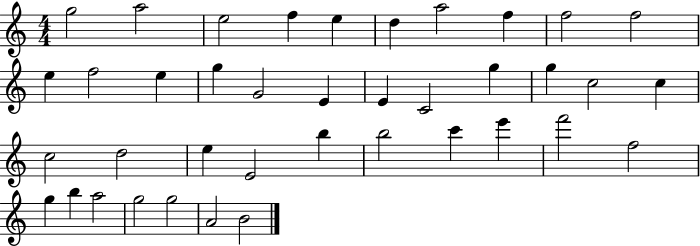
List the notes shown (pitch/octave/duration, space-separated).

G5/h A5/h E5/h F5/q E5/q D5/q A5/h F5/q F5/h F5/h E5/q F5/h E5/q G5/q G4/h E4/q E4/q C4/h G5/q G5/q C5/h C5/q C5/h D5/h E5/q E4/h B5/q B5/h C6/q E6/q F6/h F5/h G5/q B5/q A5/h G5/h G5/h A4/h B4/h